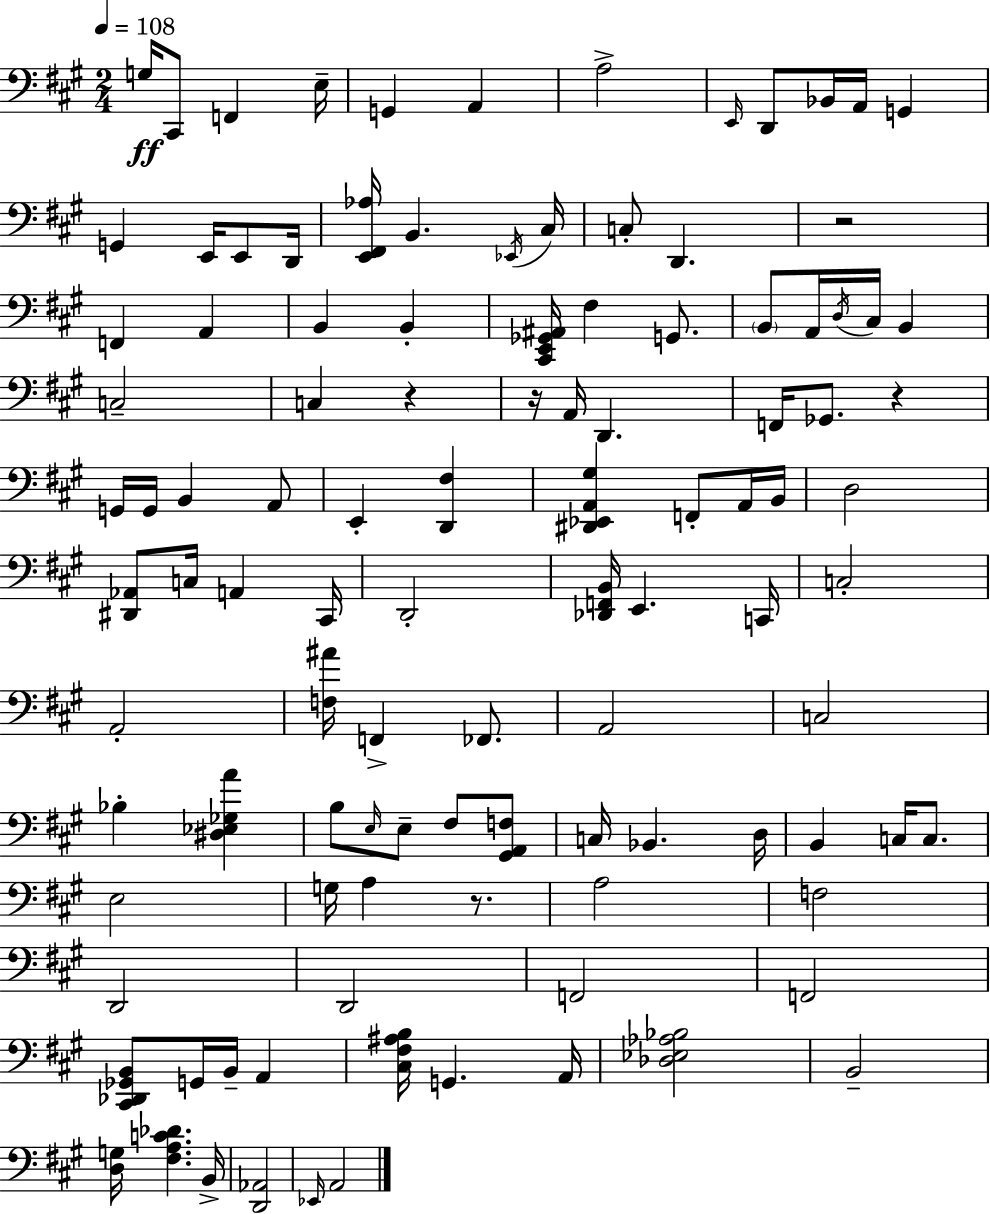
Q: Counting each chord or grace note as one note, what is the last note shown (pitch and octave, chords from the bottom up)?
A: A2